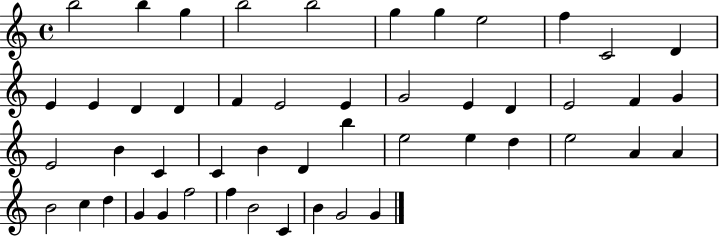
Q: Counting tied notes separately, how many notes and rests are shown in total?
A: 49